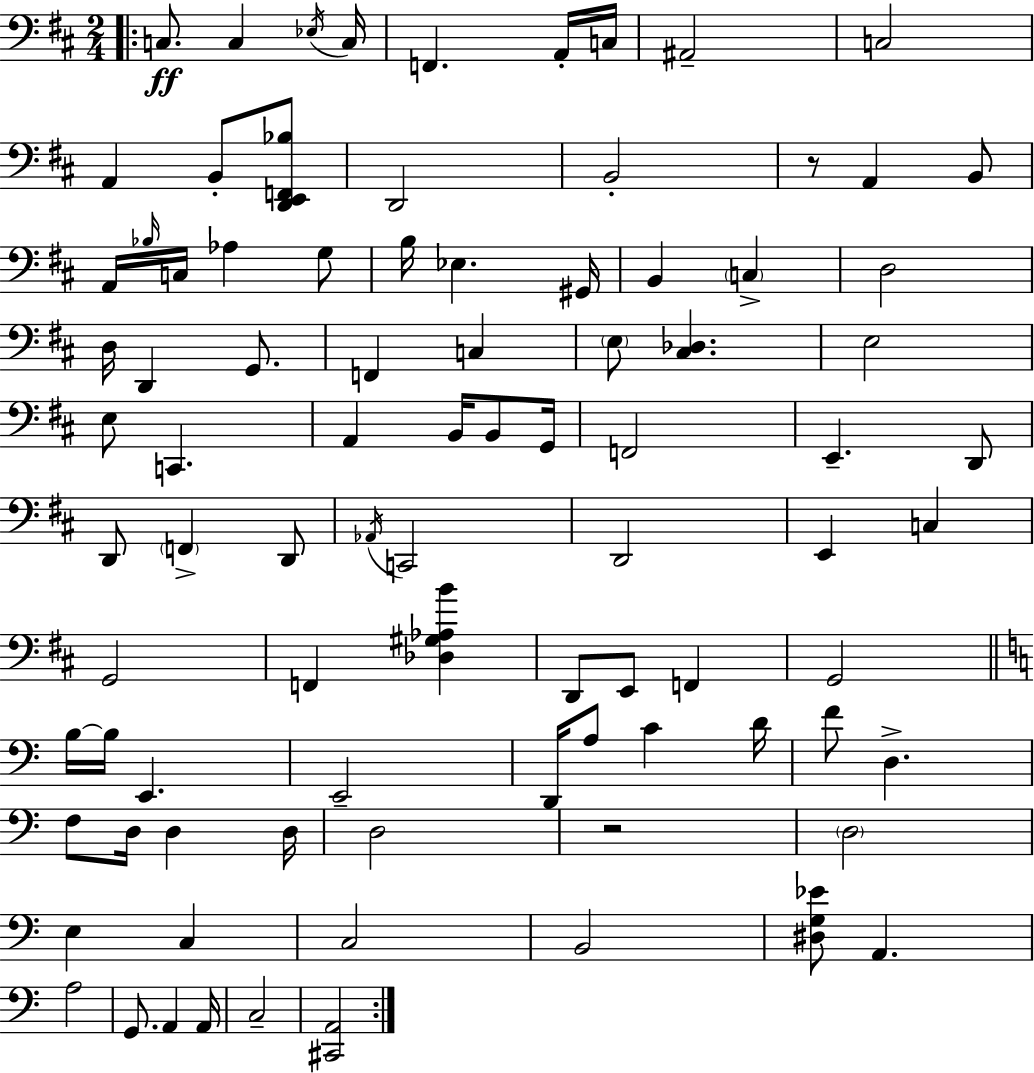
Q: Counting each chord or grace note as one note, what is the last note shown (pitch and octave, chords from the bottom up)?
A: [C#2,A2]